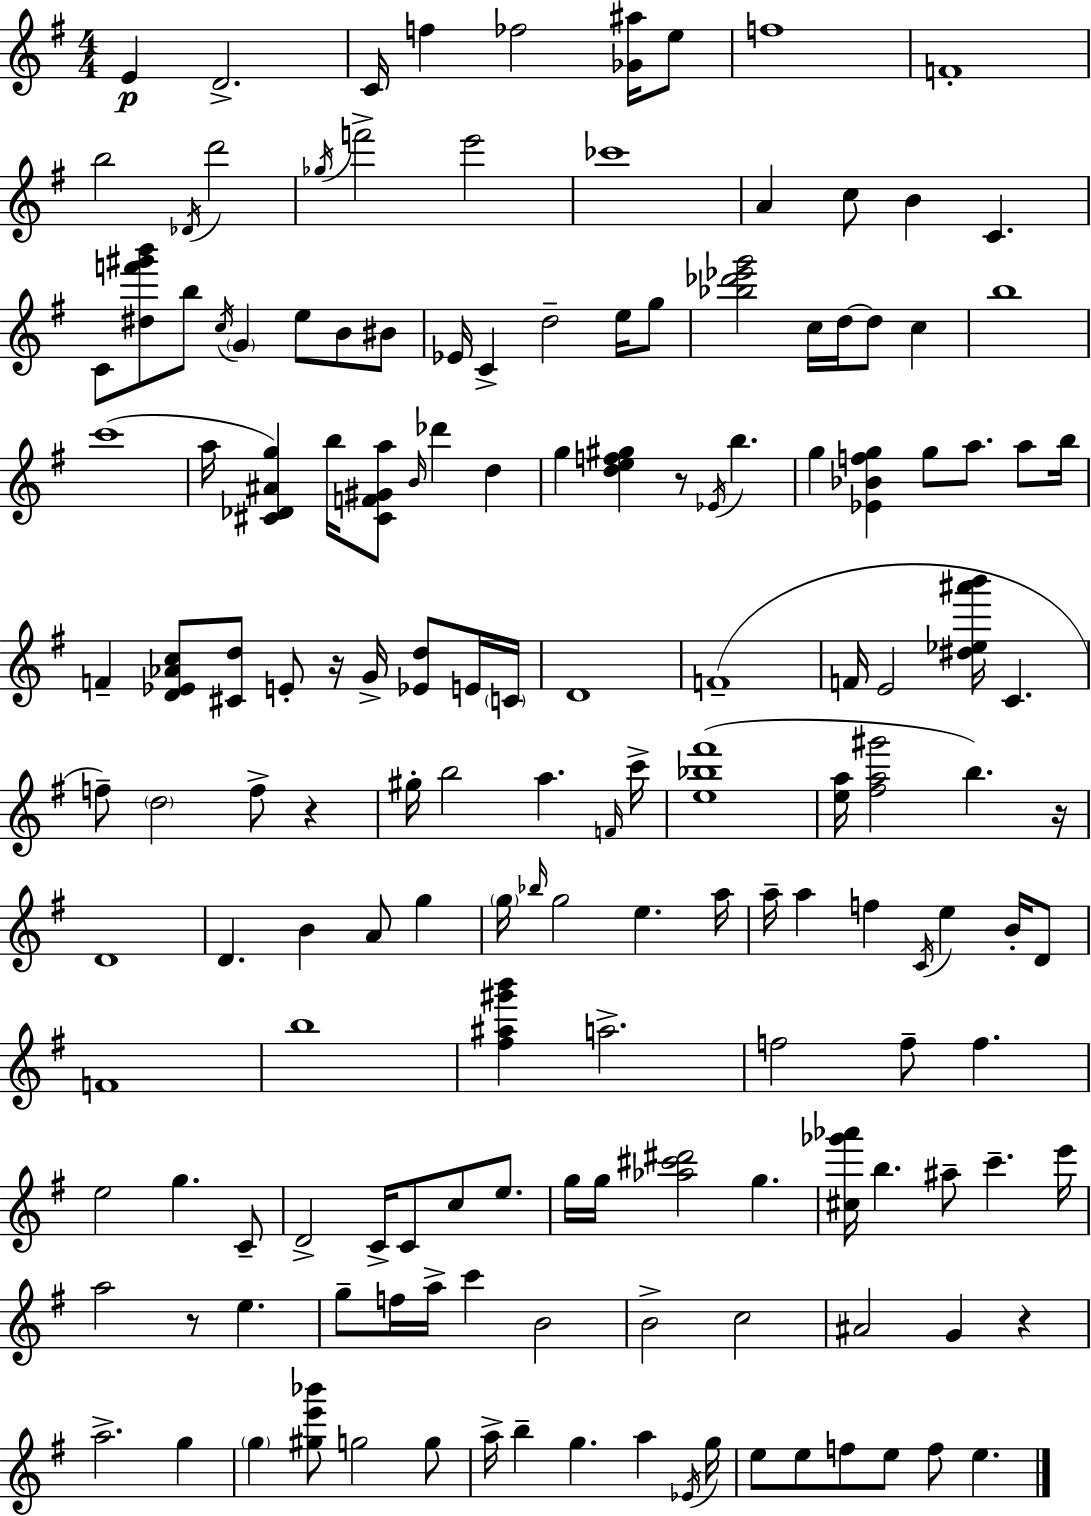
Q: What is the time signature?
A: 4/4